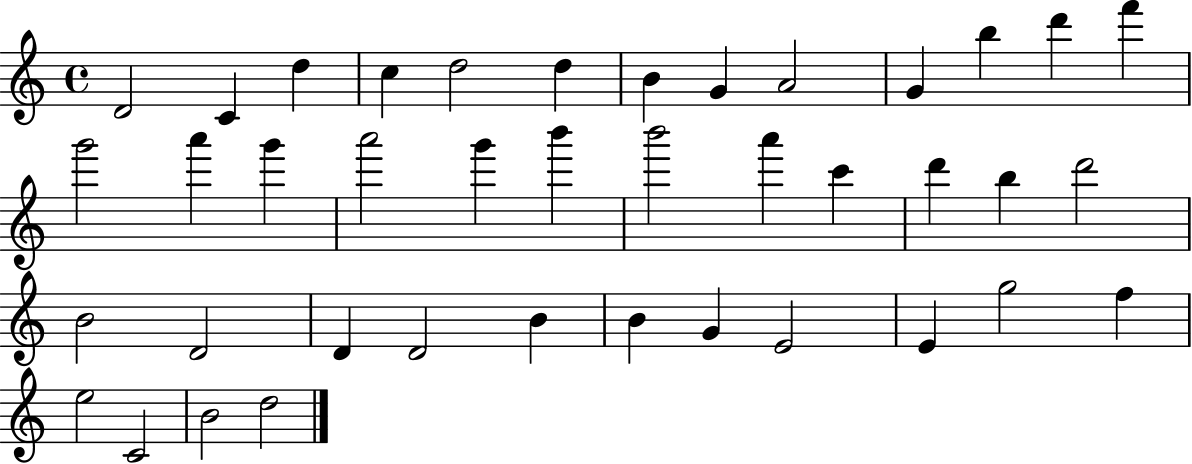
{
  \clef treble
  \time 4/4
  \defaultTimeSignature
  \key c \major
  d'2 c'4 d''4 | c''4 d''2 d''4 | b'4 g'4 a'2 | g'4 b''4 d'''4 f'''4 | \break g'''2 a'''4 g'''4 | a'''2 g'''4 b'''4 | b'''2 a'''4 c'''4 | d'''4 b''4 d'''2 | \break b'2 d'2 | d'4 d'2 b'4 | b'4 g'4 e'2 | e'4 g''2 f''4 | \break e''2 c'2 | b'2 d''2 | \bar "|."
}